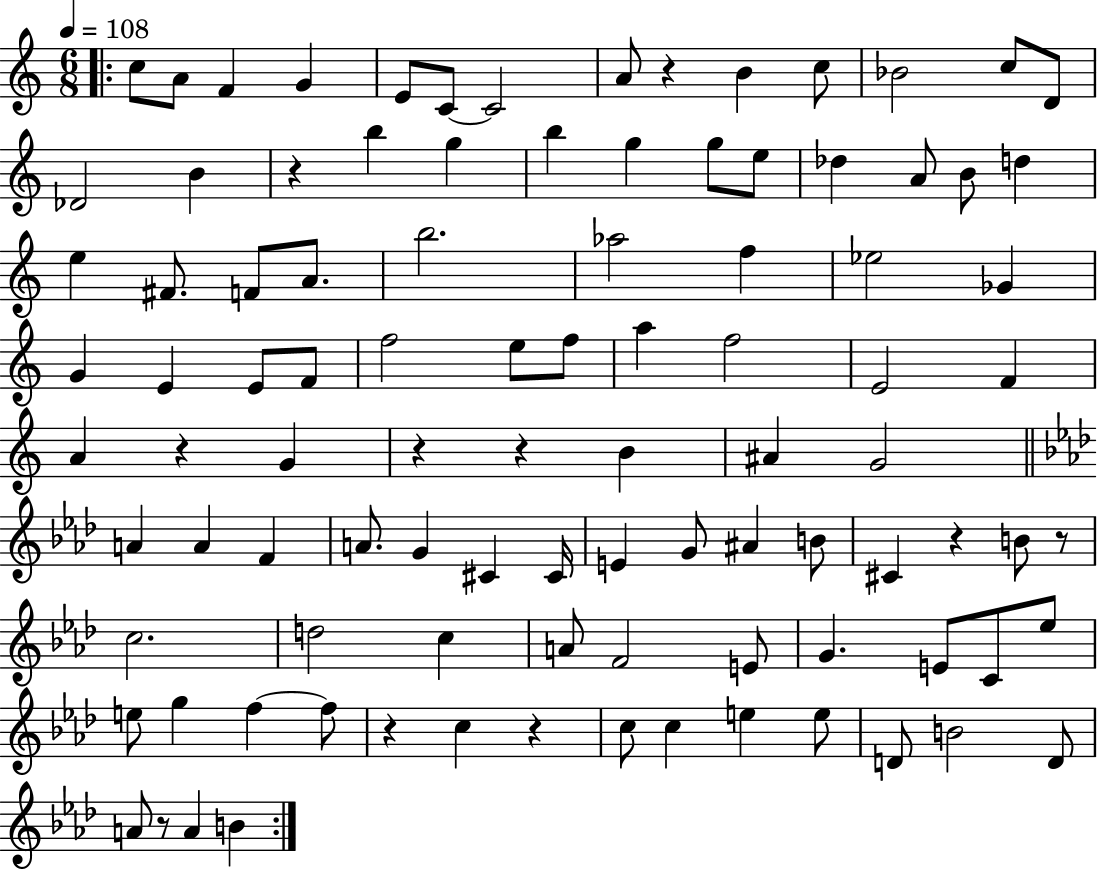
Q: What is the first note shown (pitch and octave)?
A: C5